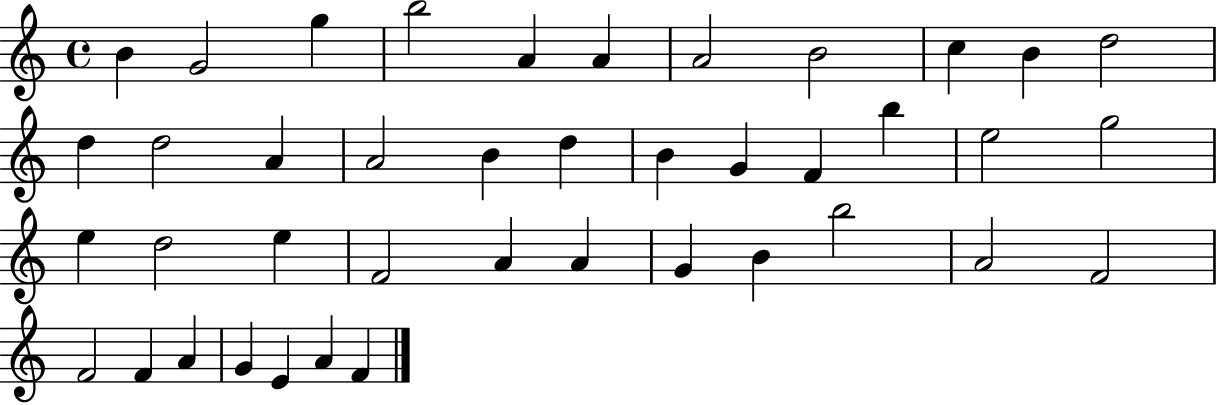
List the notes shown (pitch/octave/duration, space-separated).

B4/q G4/h G5/q B5/h A4/q A4/q A4/h B4/h C5/q B4/q D5/h D5/q D5/h A4/q A4/h B4/q D5/q B4/q G4/q F4/q B5/q E5/h G5/h E5/q D5/h E5/q F4/h A4/q A4/q G4/q B4/q B5/h A4/h F4/h F4/h F4/q A4/q G4/q E4/q A4/q F4/q